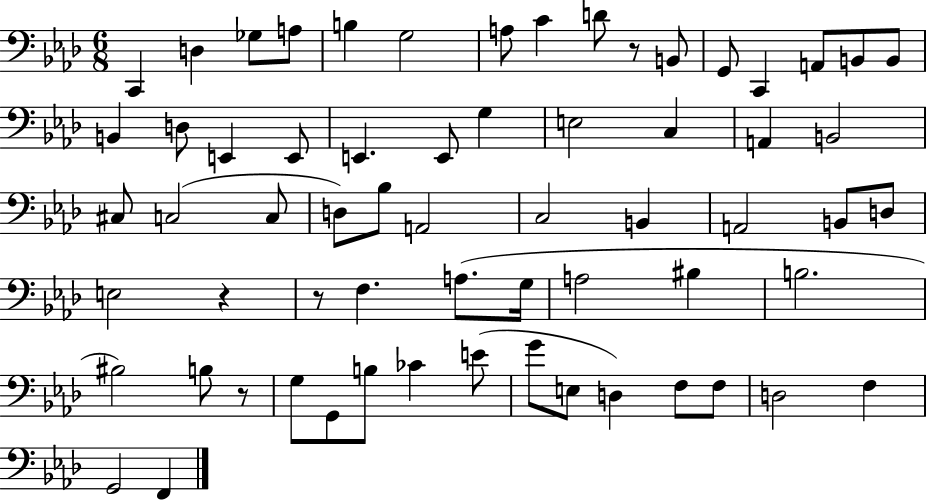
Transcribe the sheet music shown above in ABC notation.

X:1
T:
M:6/8
L:1/8
K:Ab clef=bass
C,,2 =D,2 _G, =A, | =B,2 G,4 | =A, C2 =D z =B,, | G,, C,,2 =A,, =B,, =B,, |
=B,,2 =D, =E,,2 =E,, | =E,,3 =E,, G,2 | =E,4 C,2 | =A,,2 =B,,4 |
^C, (=C,4 =C, | =D,) B, =A,,4 | C,4 =B,,2 | =A,,4 =B,, =D, |
=E,4 z2 | z F,3 (=A,3/2 G,/2 | =A,4 ^B,2 | =B,6 |
^B,4) =B, z | G, G,, =B, _C2 (=E | G =E, =D,2) F, F, | =D,4 F,2 |
G,,4 F,,2 |]